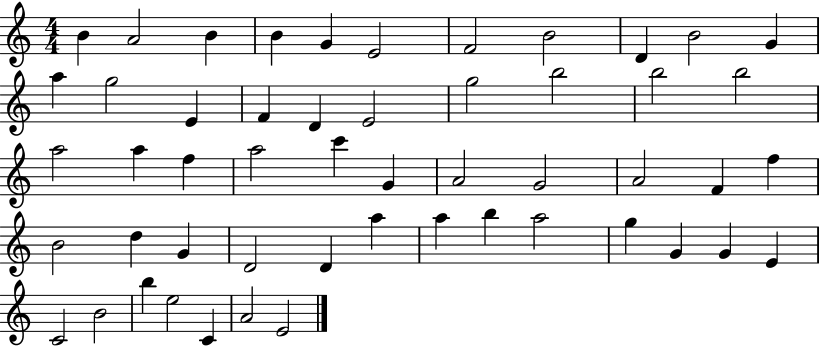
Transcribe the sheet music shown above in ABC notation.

X:1
T:
M:4/4
L:1/8
K:C
B2 A4 B2 | B2 G2 E4 | F4 B4 | D2 B4 G2 |
a2 g4 E2 | F2 D2 E4 | g4 b4 | b4 b4 |
a4 a2 f2 | a4 c'2 G2 | A4 G4 | A4 F2 f2 |
B4 d2 G2 | D4 D2 a2 | a2 b2 a4 | g2 G2 G2 E2 |
C4 B4 | b2 e4 C2 | A4 E4 |]